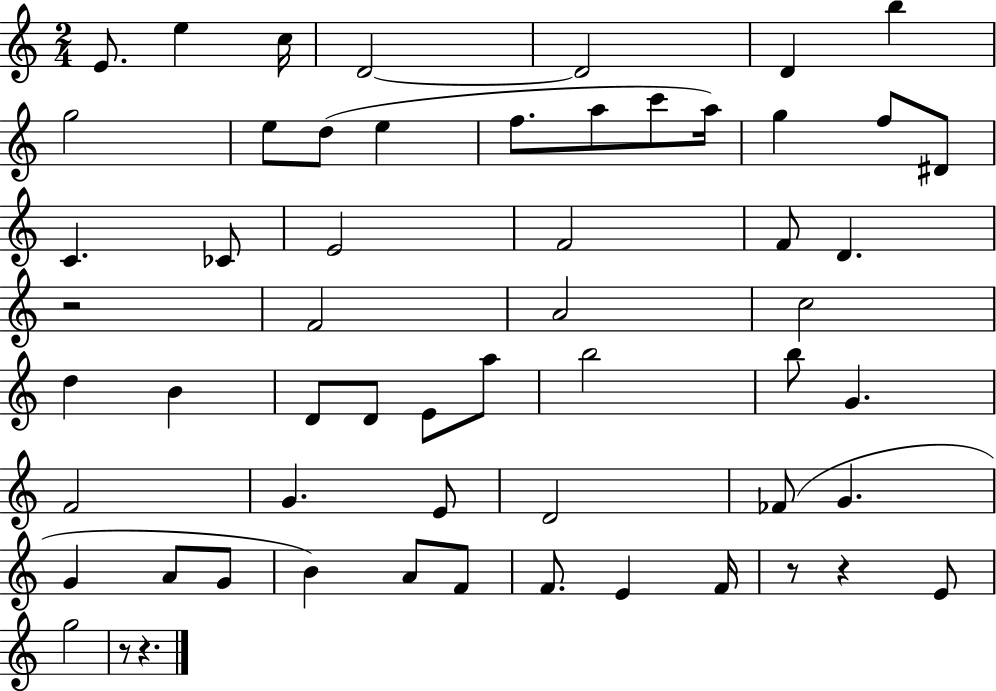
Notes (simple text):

E4/e. E5/q C5/s D4/h D4/h D4/q B5/q G5/h E5/e D5/e E5/q F5/e. A5/e C6/e A5/s G5/q F5/e D#4/e C4/q. Cb4/e E4/h F4/h F4/e D4/q. R/h F4/h A4/h C5/h D5/q B4/q D4/e D4/e E4/e A5/e B5/h B5/e G4/q. F4/h G4/q. E4/e D4/h Fb4/e G4/q. G4/q A4/e G4/e B4/q A4/e F4/e F4/e. E4/q F4/s R/e R/q E4/e G5/h R/e R/q.